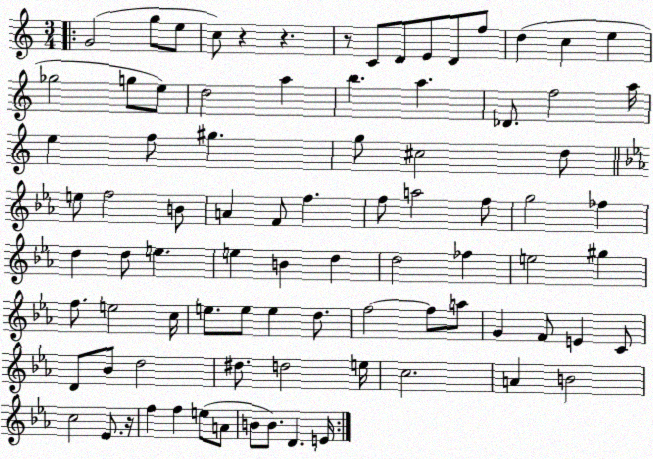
X:1
T:
M:3/4
L:1/8
K:C
|: (G4 g e | c) z2 z3 | z C D E D f | (d2 c2 e2 |
_g4 =g e) | d4 a2 | b3 a3 | _D3/2 f4 a/2 |
e2 f ^g3 | g ^c4 d ||
K:Cm
=e f4 =B | =A2 F f3 | f =a4 f | g4 _f2 |
d2 d =e3 | =e2 =B2 d2 | d4 _f2 | =e4 ^g2 |
f3/2 =e4 c/2 | =e3/2 =e =e2 d3/2 | f4- f =a | G2 F =E2 C |
D B d4 | ^d3/2 =d4 =e/2 | c6 | =A2 =B4 |
c4 E3/2 z/2 | f2 f2 (=e =A | =B =B3/2) D3 =E/2 :|